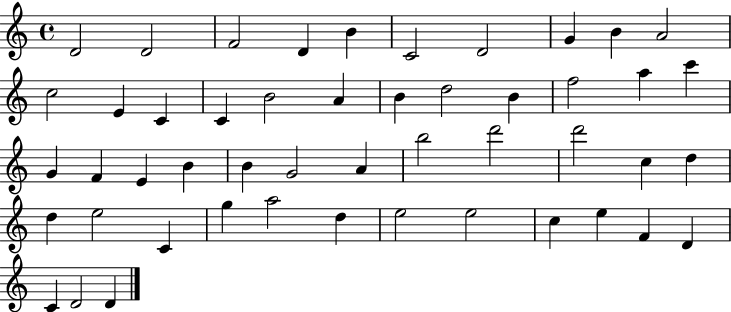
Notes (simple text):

D4/h D4/h F4/h D4/q B4/q C4/h D4/h G4/q B4/q A4/h C5/h E4/q C4/q C4/q B4/h A4/q B4/q D5/h B4/q F5/h A5/q C6/q G4/q F4/q E4/q B4/q B4/q G4/h A4/q B5/h D6/h D6/h C5/q D5/q D5/q E5/h C4/q G5/q A5/h D5/q E5/h E5/h C5/q E5/q F4/q D4/q C4/q D4/h D4/q